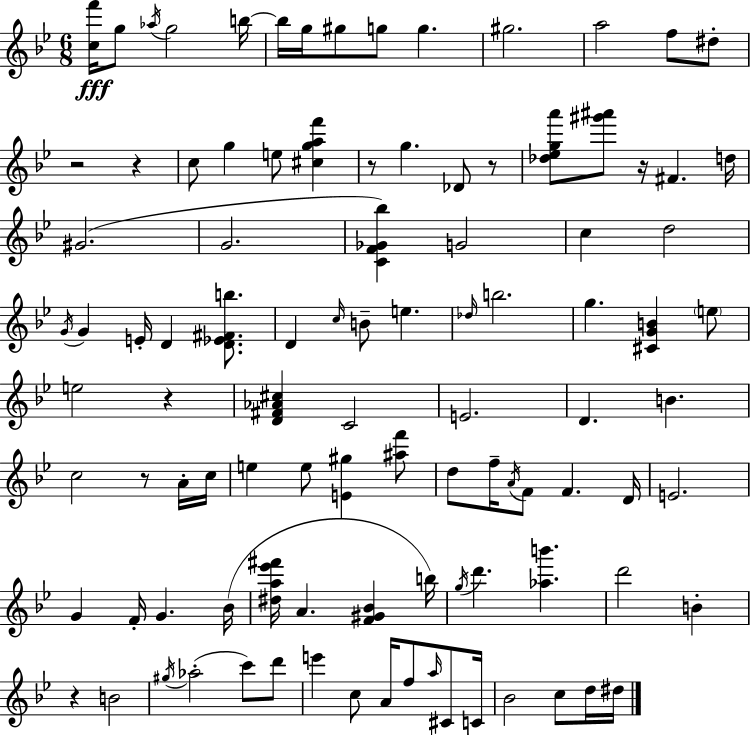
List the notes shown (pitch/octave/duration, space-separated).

[C5,F6]/s G5/e {Ab5/s} G5/h B5/s B5/s G5/s G#5/e G5/e G5/q. G#5/h. A5/h F5/e D#5/e R/h R/q C5/e G5/q E5/e [C#5,G5,A5,F6]/q R/e G5/q. Db4/e R/e [Db5,Eb5,G5,A6]/e [G#6,A#6]/e R/s F#4/q. D5/s G#4/h. G4/h. [C4,F4,Gb4,Bb5]/q G4/h C5/q D5/h {G4/s} G4/q E4/s D4/q [D4,Eb4,F#4,B5]/e. D4/q {C5/s} B4/e E5/q. {Db5/s} B5/h. G5/q. [C#4,G4,B4]/q E5/e E5/h R/q [D4,F#4,Ab4,C#5]/q C4/h E4/h. D4/q. B4/q. C5/h R/e A4/s C5/s E5/q E5/e [E4,G#5]/q [A#5,F6]/e D5/e F5/s {A4/s} F4/e F4/q. D4/s E4/h. G4/q F4/s G4/q. Bb4/s [D#5,A5,Eb6,F#6]/s A4/q. [F4,G#4,Bb4]/q B5/s {G5/s} D6/q. [Ab5,B6]/q. D6/h B4/q R/q B4/h {G#5/s} Ab5/h C6/e D6/e E6/q C5/e A4/s F5/e {A5/s} C#4/e C4/s Bb4/h C5/e D5/s D#5/s